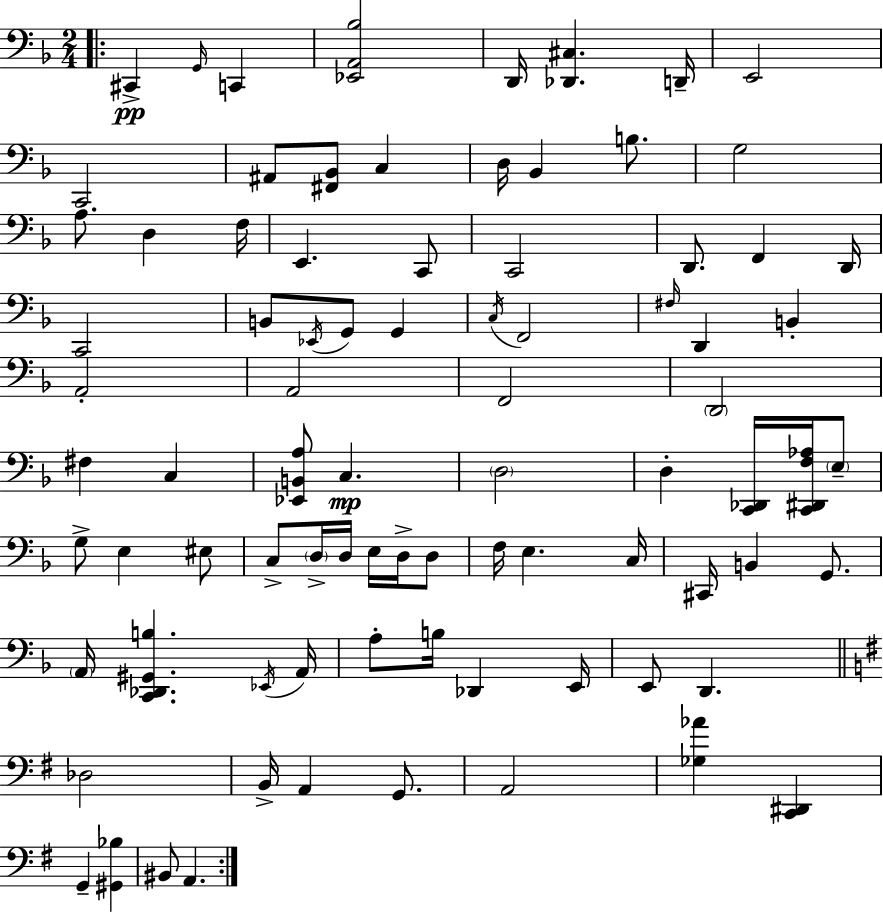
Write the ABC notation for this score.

X:1
T:
M:2/4
L:1/8
K:Dm clef=bass
|: !pp!!accent!^C,,2 {G,,/2} =C,,2 | [_E,,A,,B,]4 | D,,/2 [_D,,^C,]3 !tenuto!=D,,/2 | E,,4 |
C,,4 | ^A,, [^F,,B,,] C,2 | D,/2 B,,2 =B,3/2 | G,4 |
A,3/2 D,2 F,/2 | E,,3 C,, | C,,4 | D,,3/2 F,,2 D,,/2 |
C,,4 | =B,, {/_E,,/2} G,, G,,2 | {/C,/2} F,,4 | {^F,/2} D,,2 .=B,,2 |
.A,,4 | A,,4 | F,,4 | D,,4 |
^F,2 C,2 | [_E,,=B,,A,] !mp!C,3 | D,4 | .D,2 [C,,_D,,]/2 [C,,^D,,F,_A,]/2 !tenuto!E, |
!accent!G, E,2 ^E, | !accent!C, !accent!D,/2 D,/2 E,/2 !accent!D,/2 D, | F,/2 E,3 C,/2 | ^C,,/2 =B,,2 G,,3/2 |
A,,/2 [C,,_D,,^G,,=B,]3 {/_E,,/2} A,,/2 | .A, =B,/2 _D,,2 E,,/2 | E,, D,,3 ||
K:G clef=bass
_D,4 | !accent!B,,/2 A,,2 G,,3/2 | A,,4 | [_G,_A]2 [C,,^D,,]2 |
!tenuto!G,,2 [^G,,_B,]2 | ^B,, A,,3 :|